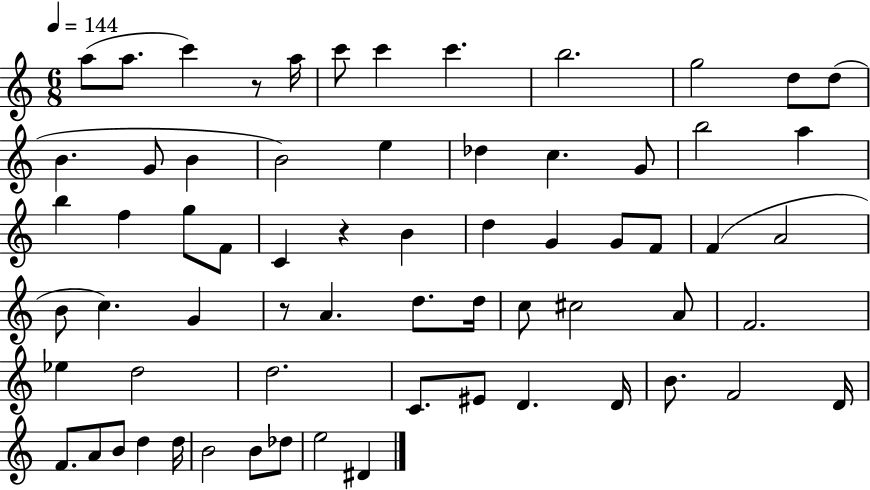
{
  \clef treble
  \numericTimeSignature
  \time 6/8
  \key c \major
  \tempo 4 = 144
  a''8( a''8. c'''4) r8 a''16 | c'''8 c'''4 c'''4. | b''2. | g''2 d''8 d''8( | \break b'4. g'8 b'4 | b'2) e''4 | des''4 c''4. g'8 | b''2 a''4 | \break b''4 f''4 g''8 f'8 | c'4 r4 b'4 | d''4 g'4 g'8 f'8 | f'4( a'2 | \break b'8 c''4.) g'4 | r8 a'4. d''8. d''16 | c''8 cis''2 a'8 | f'2. | \break ees''4 d''2 | d''2. | c'8. eis'8 d'4. d'16 | b'8. f'2 d'16 | \break f'8. a'8 b'8 d''4 d''16 | b'2 b'8 des''8 | e''2 dis'4 | \bar "|."
}